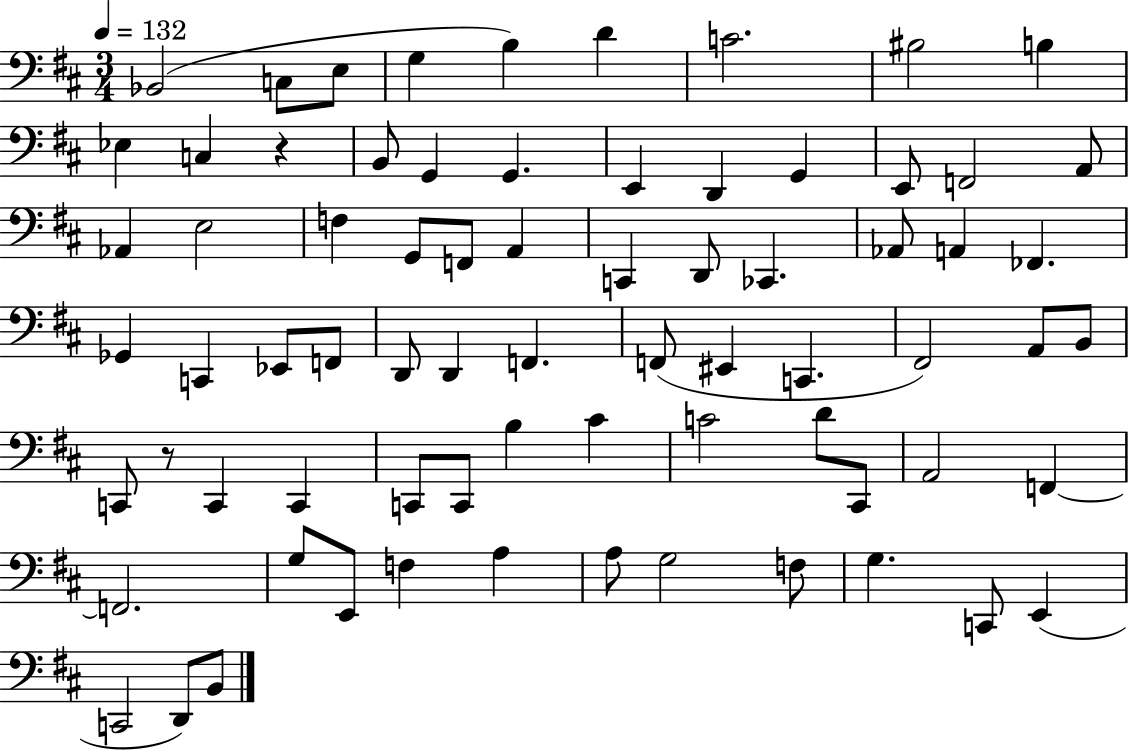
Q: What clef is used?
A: bass